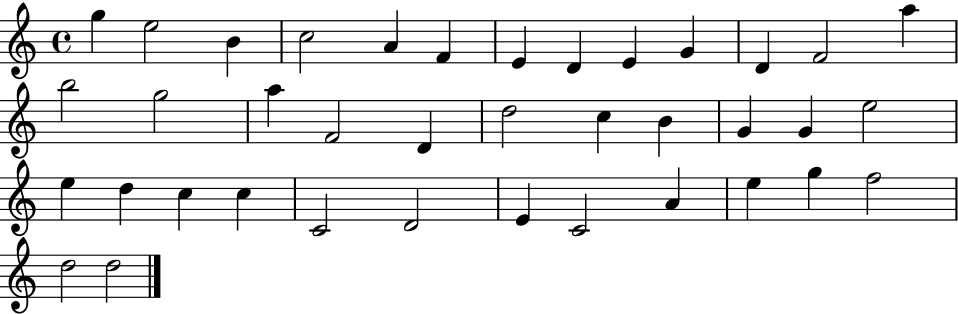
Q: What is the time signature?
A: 4/4